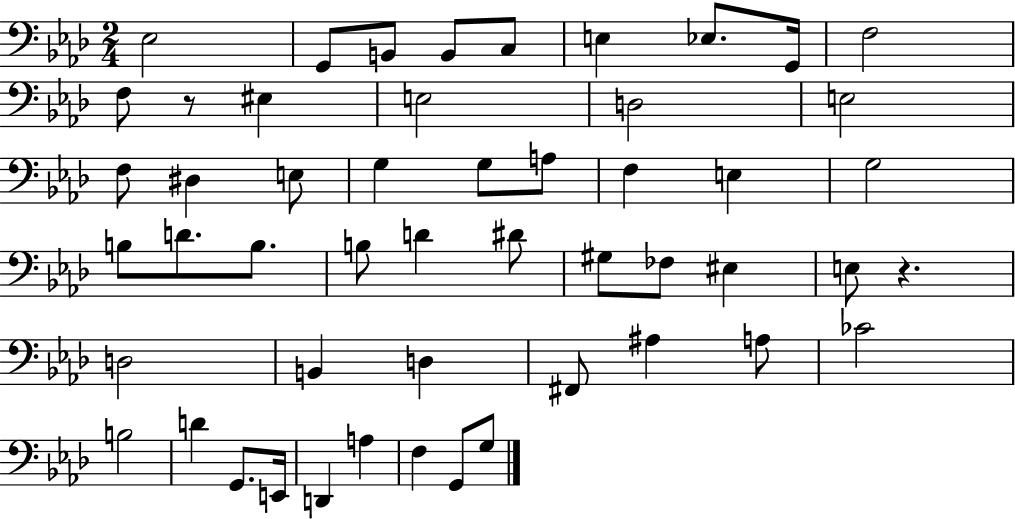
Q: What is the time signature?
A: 2/4